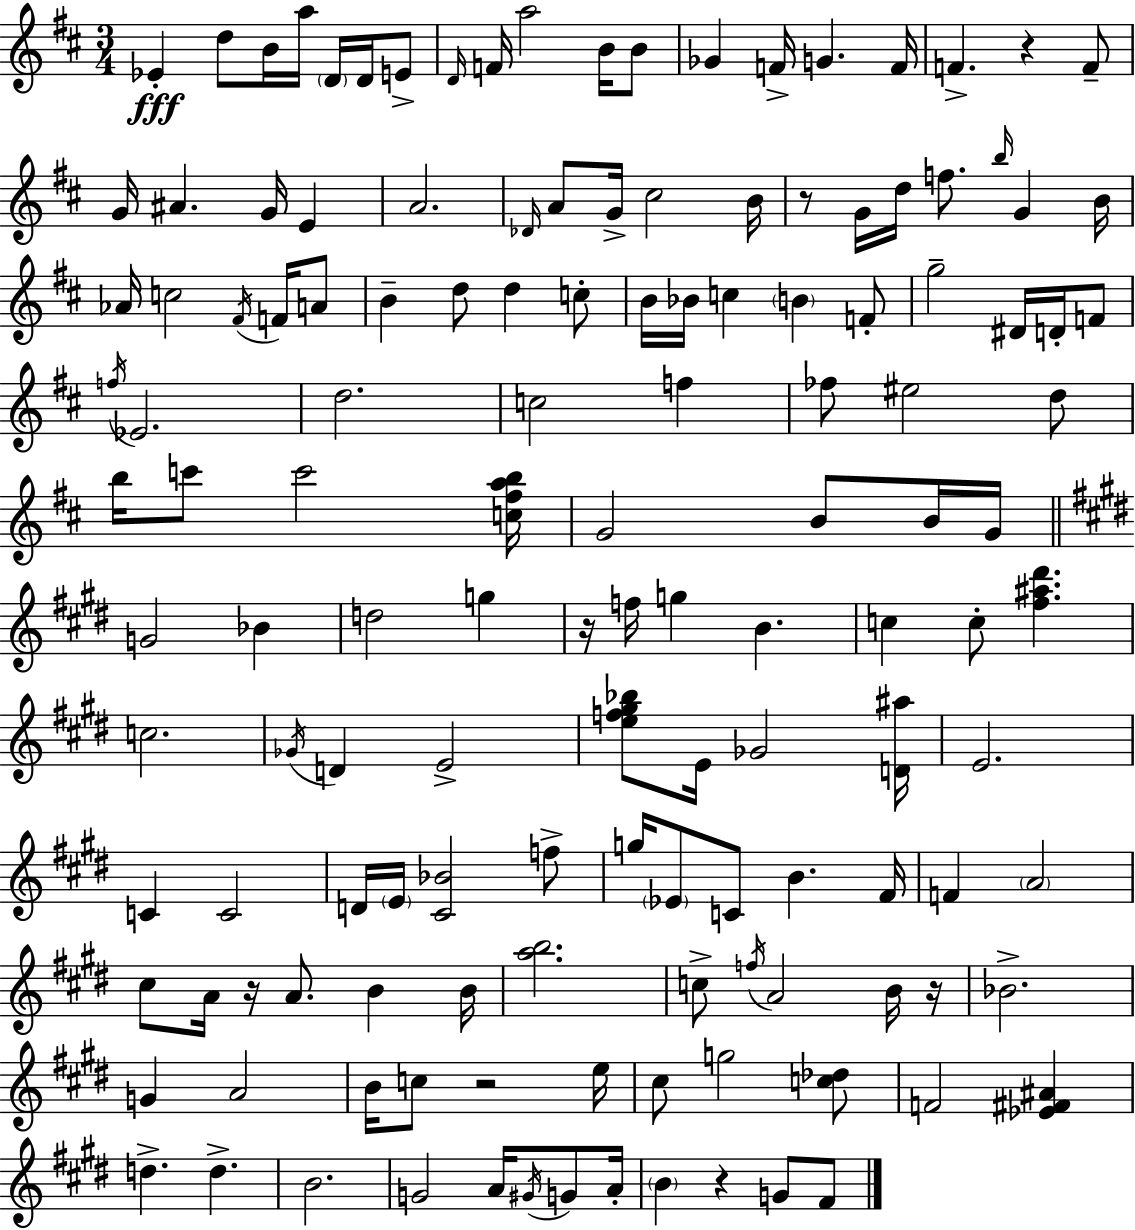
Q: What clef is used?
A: treble